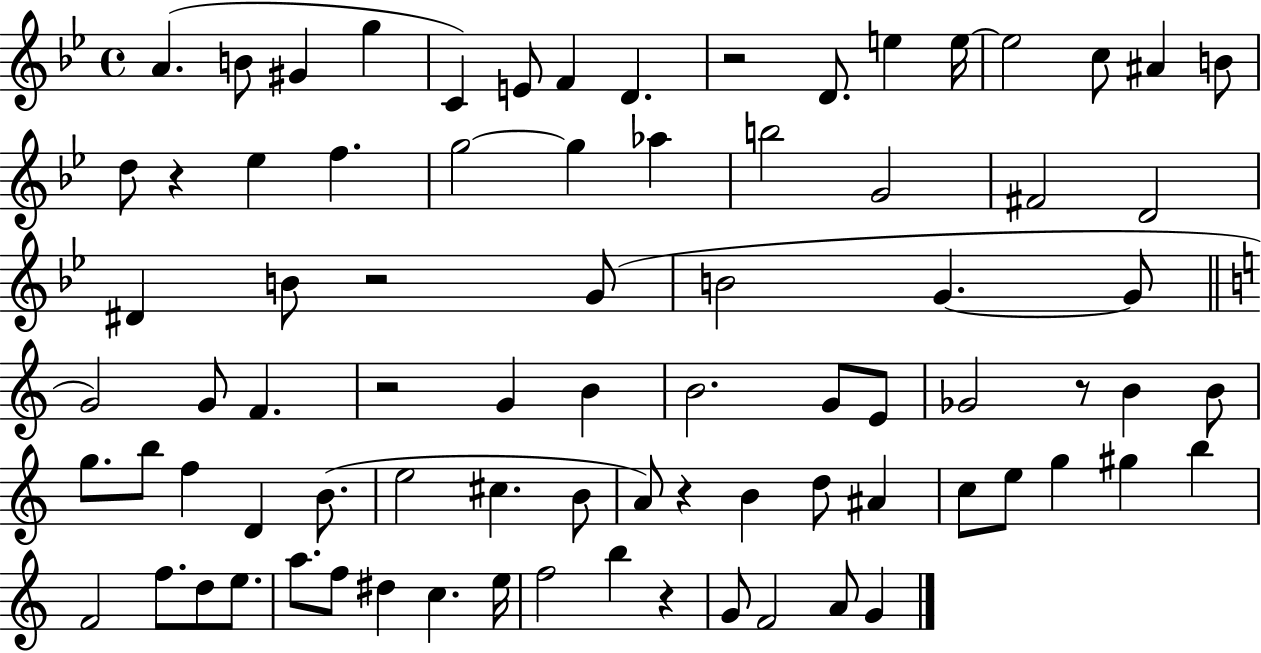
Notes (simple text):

A4/q. B4/e G#4/q G5/q C4/q E4/e F4/q D4/q. R/h D4/e. E5/q E5/s E5/h C5/e A#4/q B4/e D5/e R/q Eb5/q F5/q. G5/h G5/q Ab5/q B5/h G4/h F#4/h D4/h D#4/q B4/e R/h G4/e B4/h G4/q. G4/e G4/h G4/e F4/q. R/h G4/q B4/q B4/h. G4/e E4/e Gb4/h R/e B4/q B4/e G5/e. B5/e F5/q D4/q B4/e. E5/h C#5/q. B4/e A4/e R/q B4/q D5/e A#4/q C5/e E5/e G5/q G#5/q B5/q F4/h F5/e. D5/e E5/e. A5/e. F5/e D#5/q C5/q. E5/s F5/h B5/q R/q G4/e F4/h A4/e G4/q